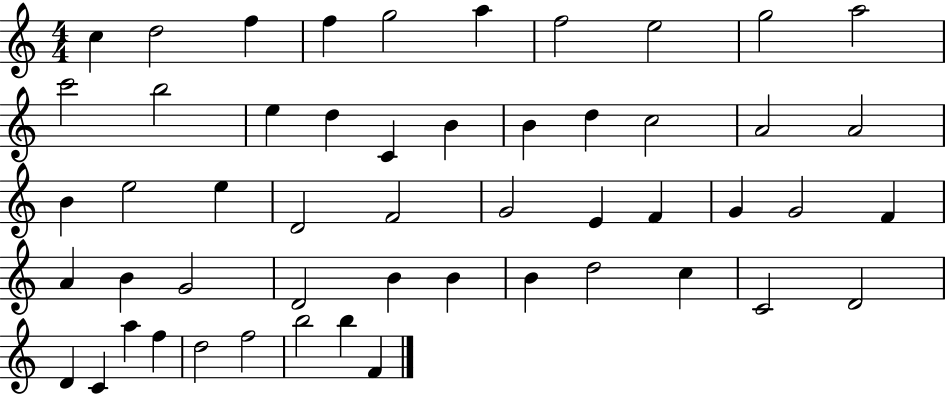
C5/q D5/h F5/q F5/q G5/h A5/q F5/h E5/h G5/h A5/h C6/h B5/h E5/q D5/q C4/q B4/q B4/q D5/q C5/h A4/h A4/h B4/q E5/h E5/q D4/h F4/h G4/h E4/q F4/q G4/q G4/h F4/q A4/q B4/q G4/h D4/h B4/q B4/q B4/q D5/h C5/q C4/h D4/h D4/q C4/q A5/q F5/q D5/h F5/h B5/h B5/q F4/q